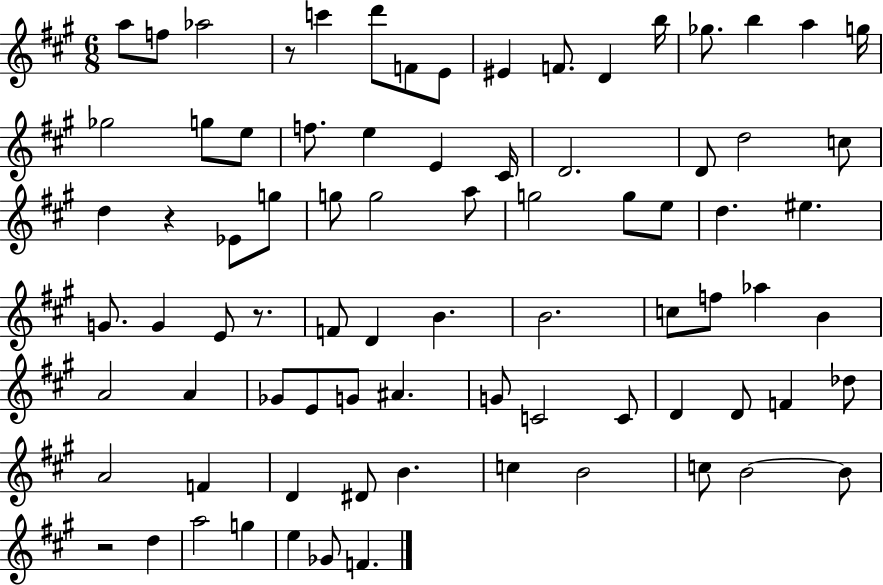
A5/e F5/e Ab5/h R/e C6/q D6/e F4/e E4/e E#4/q F4/e. D4/q B5/s Gb5/e. B5/q A5/q G5/s Gb5/h G5/e E5/e F5/e. E5/q E4/q C#4/s D4/h. D4/e D5/h C5/e D5/q R/q Eb4/e G5/e G5/e G5/h A5/e G5/h G5/e E5/e D5/q. E#5/q. G4/e. G4/q E4/e R/e. F4/e D4/q B4/q. B4/h. C5/e F5/e Ab5/q B4/q A4/h A4/q Gb4/e E4/e G4/e A#4/q. G4/e C4/h C4/e D4/q D4/e F4/q Db5/e A4/h F4/q D4/q D#4/e B4/q. C5/q B4/h C5/e B4/h B4/e R/h D5/q A5/h G5/q E5/q Gb4/e F4/q.